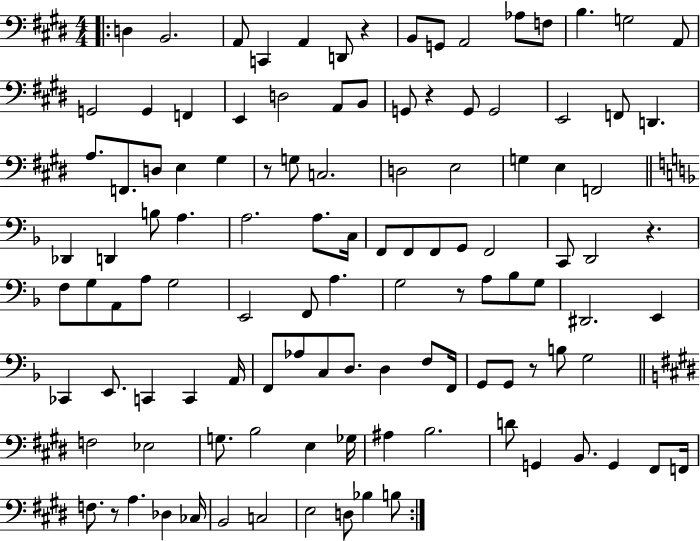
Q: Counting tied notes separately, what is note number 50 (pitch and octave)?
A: G2